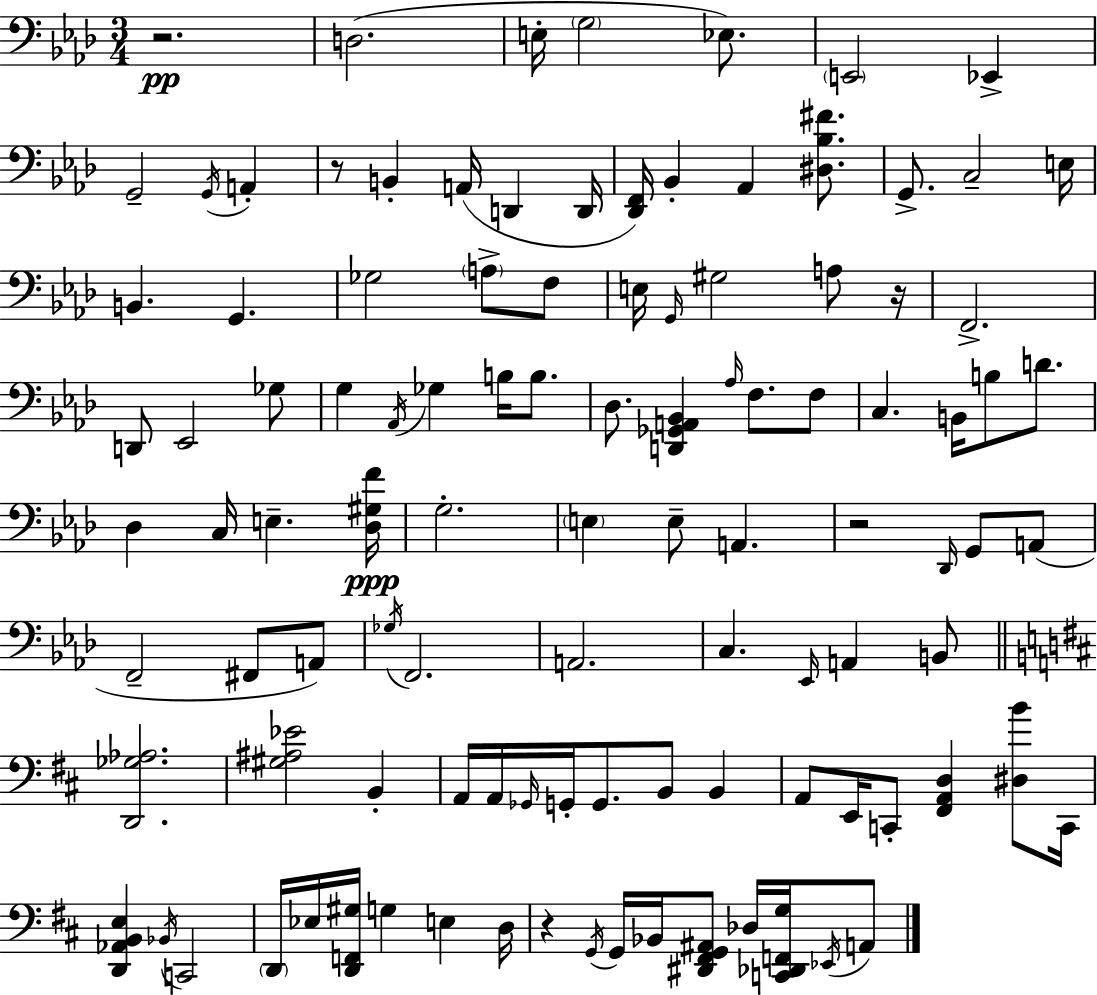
{
  \clef bass
  \numericTimeSignature
  \time 3/4
  \key aes \major
  r2.\pp | d2.( | e16-. \parenthesize g2 ees8.) | \parenthesize e,2 ees,4-> | \break g,2-- \acciaccatura { g,16 } a,4-. | r8 b,4-. a,16( d,4 d,16 | <des, f,>16) bes,4-. aes,4 <dis bes fis'>8. | g,8.-> c2-- e16 | \break b,4. g,4. | ges2 \parenthesize a8-> f8 | e16 \grace { g,16 } gis2 a8 r16 | f,2.-> | \break d,8 ees,2 ges8 | g4 \acciaccatura { aes,16 } ges4 b16 b8. | des8. <d, ges, a, bes,>4 \grace { aes16 } f8. f8 | c4. b,16 b8 d'8. | \break des4 c16 e4.-- <des gis f'>16\ppp | g2.-. | \parenthesize e4 e8-- a,4. | r2 \grace { des,16 } g,8 a,8( | \break f,2-- fis,8 a,8) | \acciaccatura { ges16 } f,2. | a,2. | c4. \grace { ees,16 } a,4 b,8 | \break \bar "||" \break \key d \major <d, ges aes>2. | <gis ais ees'>2 b,4-. | a,16 a,16 \grace { ges,16 } g,16-. g,8. b,8 b,4 | a,8 e,16 c,8-. <fis, a, d>4 <dis b'>8 c,16 | \break <d, aes, b, e>4 \acciaccatura { bes,16 } c,2 | \parenthesize d,16 ees16 <d, f, gis>16 g4 e4 d16 | r4 \acciaccatura { g,16 } g,16 bes,16 <dis, fis, g, ais,>8 des16 <c, des, f, g>16 \acciaccatura { ees,16 } a,8 | \bar "|."
}